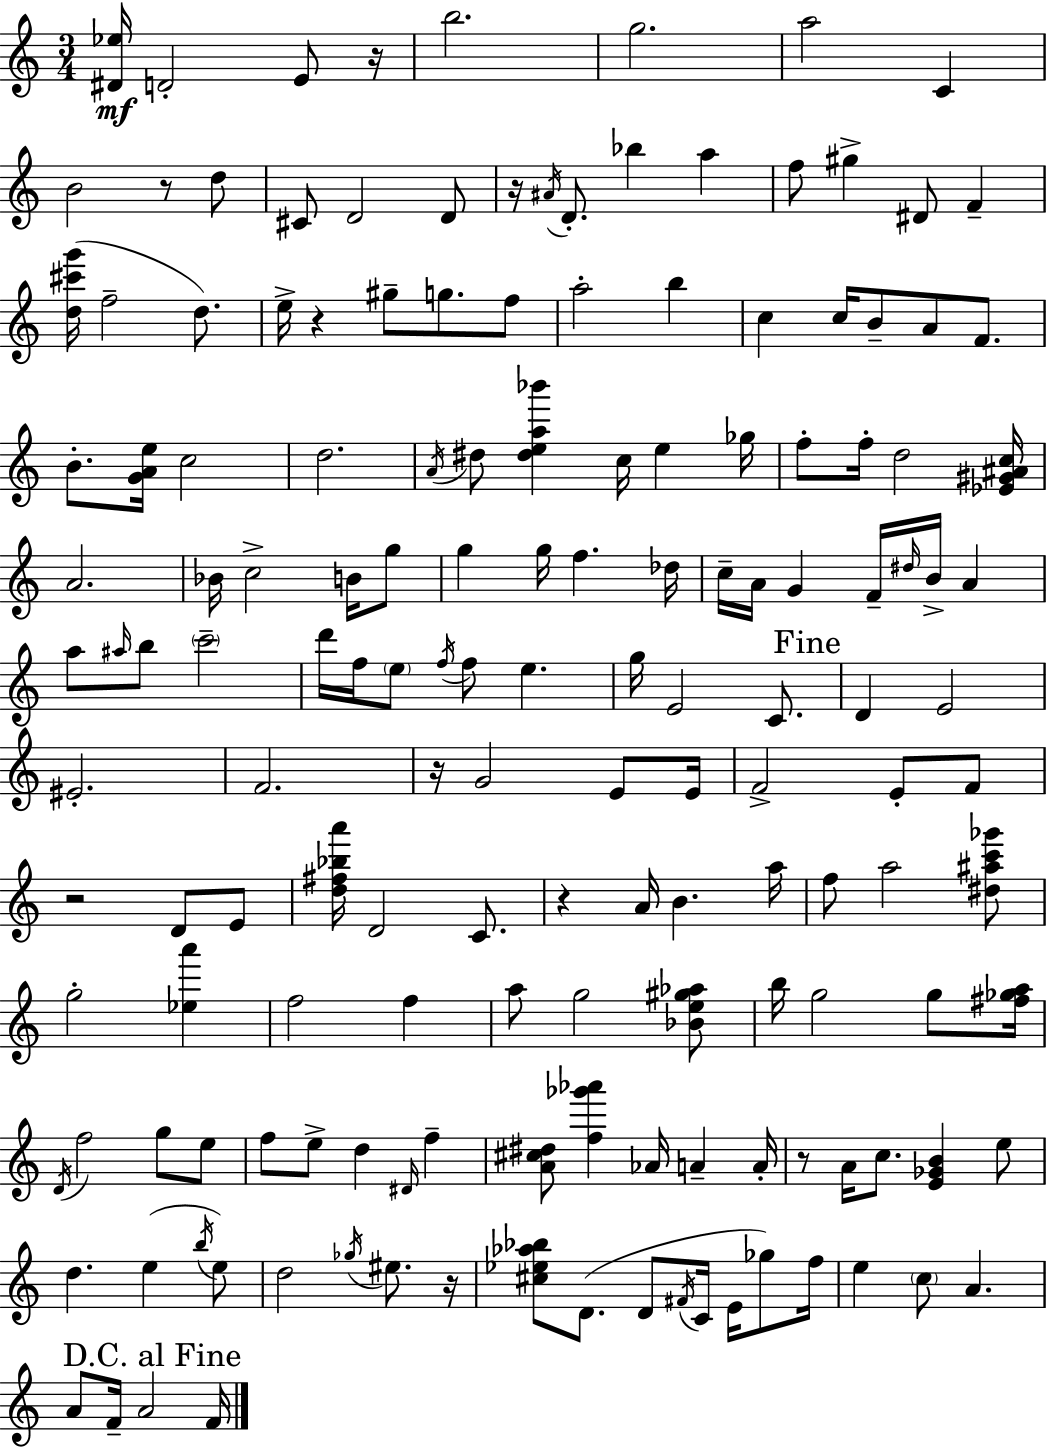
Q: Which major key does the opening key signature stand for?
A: C major